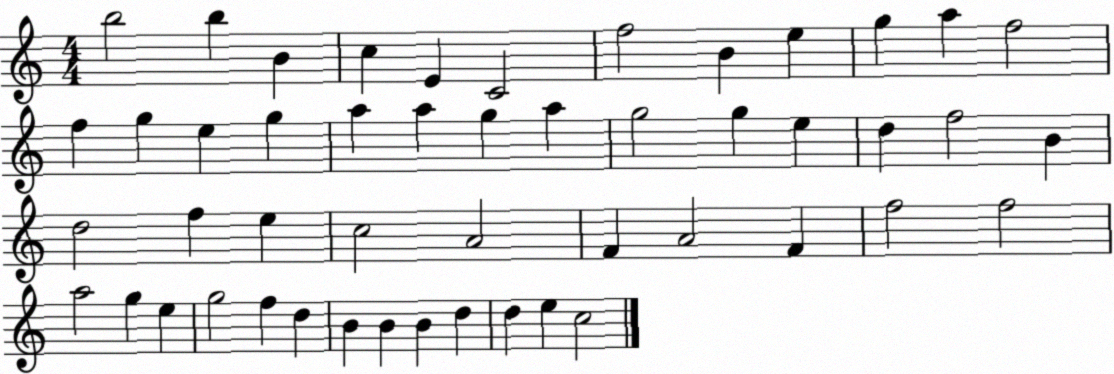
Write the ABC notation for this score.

X:1
T:
M:4/4
L:1/8
K:C
b4 b2 B2 | c2 E2 C4 | f4 B2 e2 | g2 a2 f4 |
f2 g2 e2 g2 | a2 a2 g2 a2 | g4 g2 e2 | d2 f4 B2 |
d4 f2 e2 | c4 A4 | F2 A4 F2 | f4 f4 |
a4 g2 e2 | g4 f2 d2 | B2 B2 B2 d2 | d2 e2 c4 |]